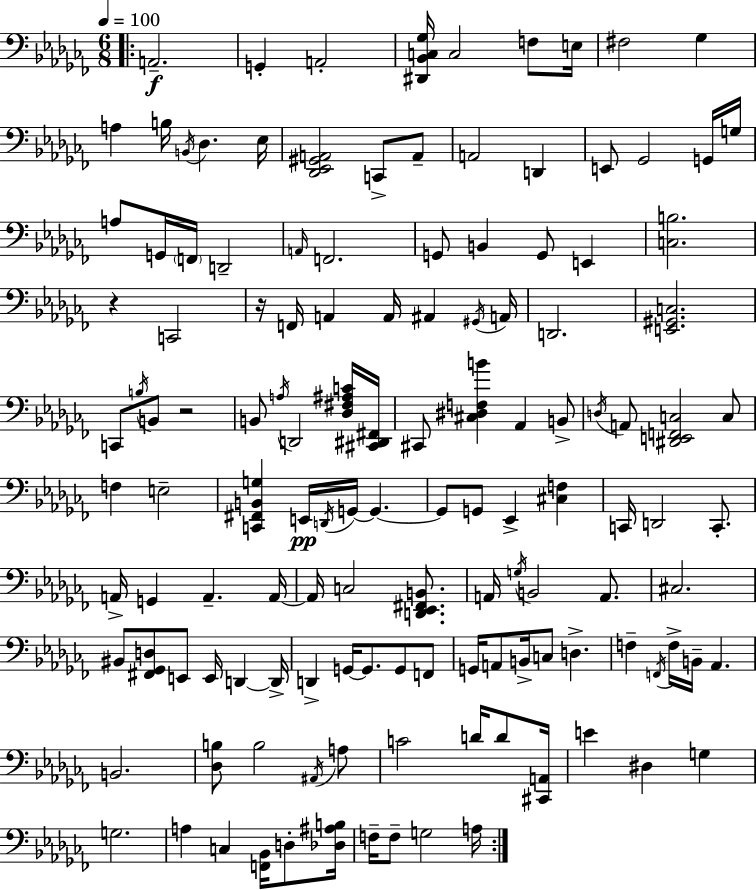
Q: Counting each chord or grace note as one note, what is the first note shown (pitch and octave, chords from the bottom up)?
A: A2